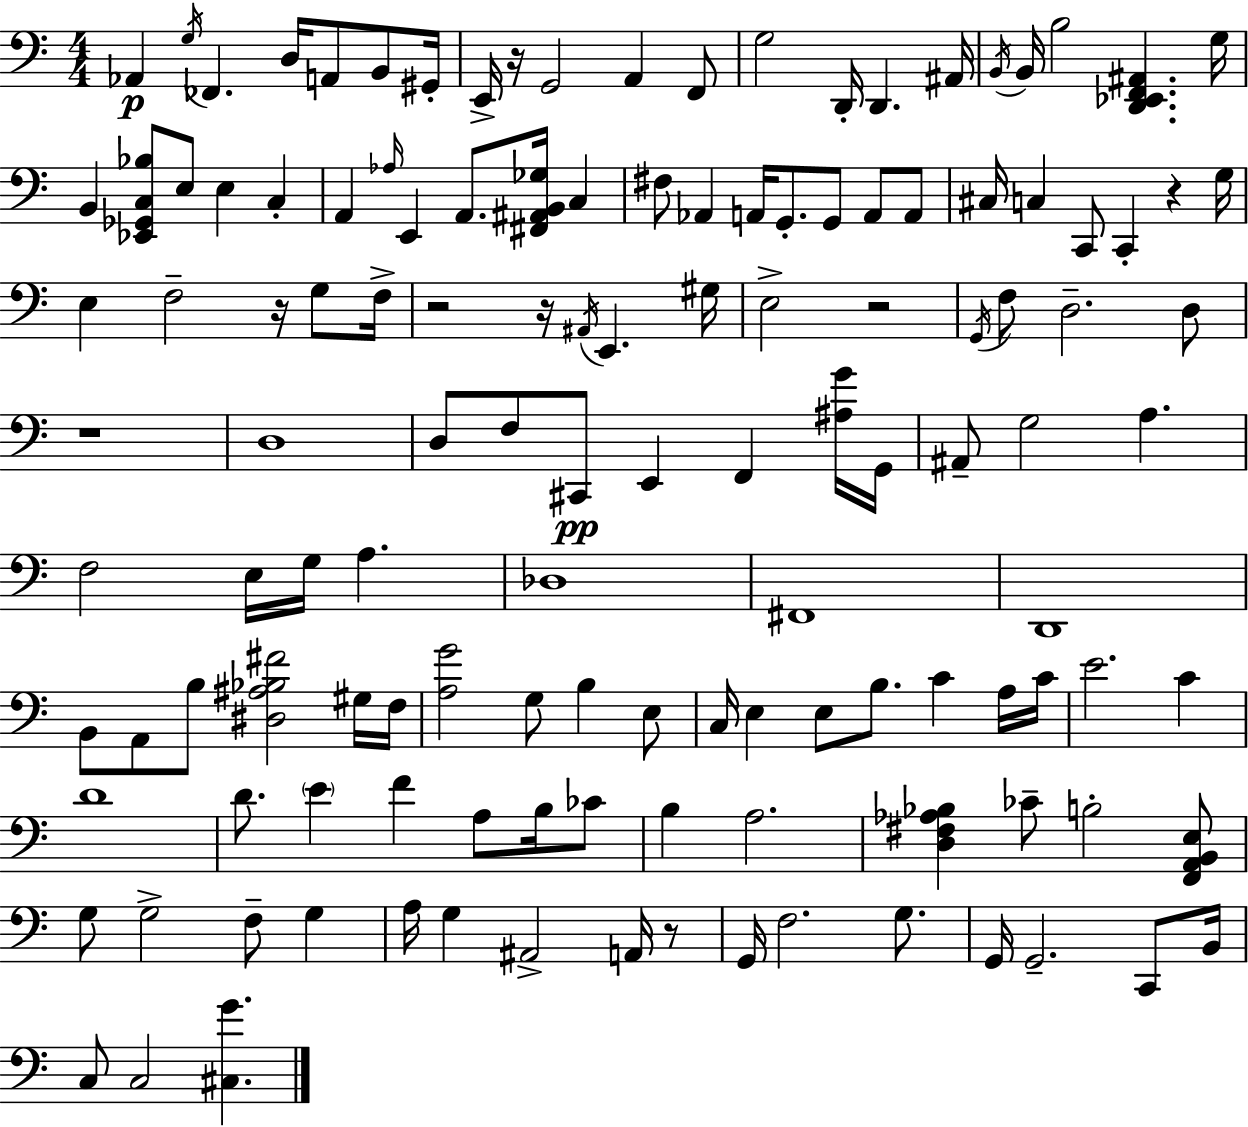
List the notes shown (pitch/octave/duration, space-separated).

Ab2/q {G3/s} Fb2/q. D3/s A2/e B2/e G#2/s E2/s R/s G2/h A2/q F2/e G3/h D2/s D2/q. A#2/s {B2/s} B2/s B3/h [D2,Eb2,F2,A#2]/q. G3/s B2/q [Eb2,Gb2,C3,Bb3]/e E3/e E3/q C3/q A2/q {Ab3/s} E2/q A2/e. [F#2,A#2,B2,Gb3]/s C3/q F#3/e Ab2/q A2/s G2/e. G2/e A2/e A2/e C#3/s C3/q C2/e C2/q R/q G3/s E3/q F3/h R/s G3/e F3/s R/h R/s {A#2/s} E2/q. G#3/s E3/h R/h {G2/s} F3/e D3/h. D3/e R/w D3/w D3/e F3/e C#2/e E2/q F2/q [A#3,G4]/s G2/s A#2/e G3/h A3/q. F3/h E3/s G3/s A3/q. Db3/w F#2/w D2/w B2/e A2/e B3/e [D#3,A#3,Bb3,F#4]/h G#3/s F3/s [A3,G4]/h G3/e B3/q E3/e C3/s E3/q E3/e B3/e. C4/q A3/s C4/s E4/h. C4/q D4/w D4/e. E4/q F4/q A3/e B3/s Cb4/e B3/q A3/h. [D3,F#3,Ab3,Bb3]/q Cb4/e B3/h [F2,A2,B2,E3]/e G3/e G3/h F3/e G3/q A3/s G3/q A#2/h A2/s R/e G2/s F3/h. G3/e. G2/s G2/h. C2/e B2/s C3/e C3/h [C#3,G4]/q.